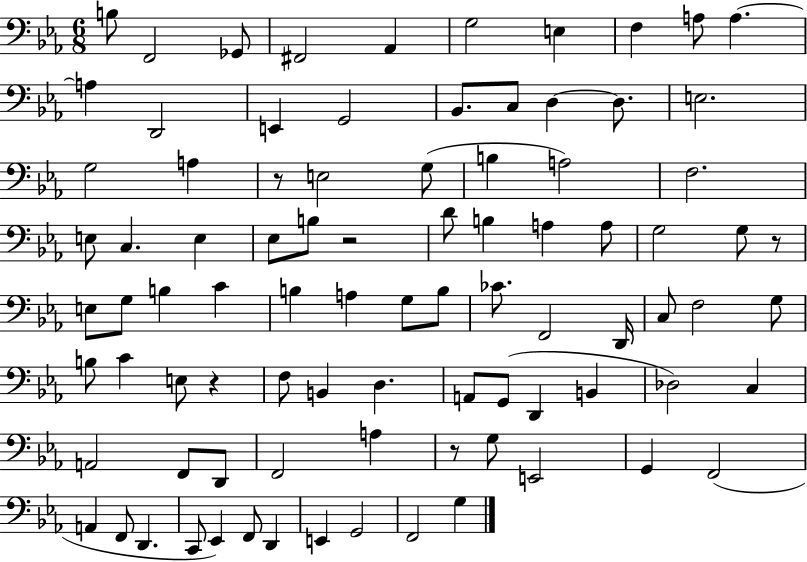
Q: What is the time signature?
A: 6/8